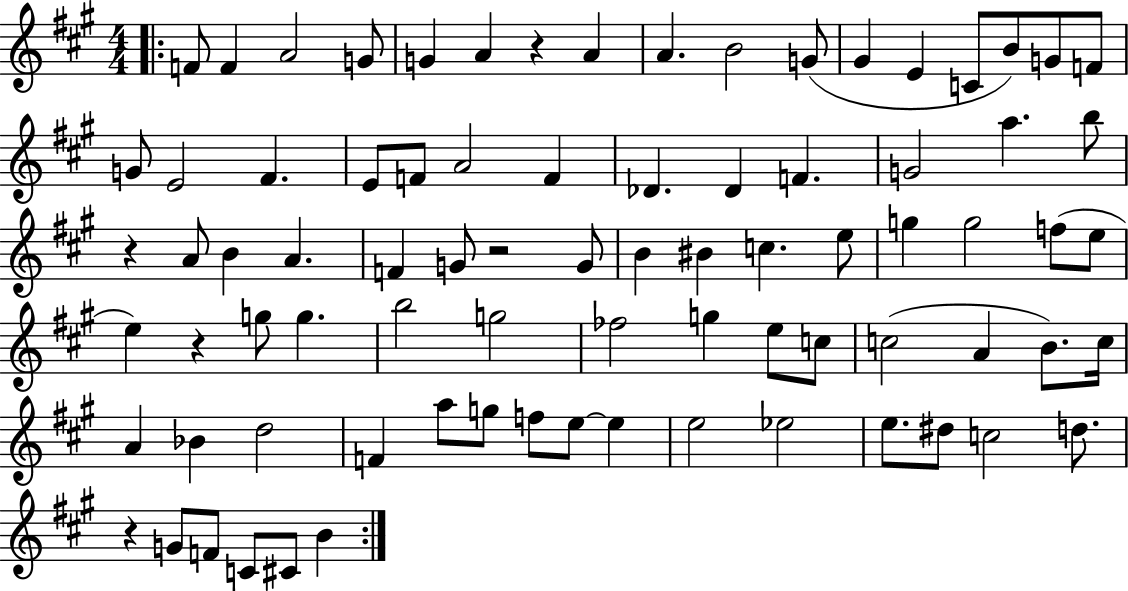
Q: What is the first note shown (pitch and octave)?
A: F4